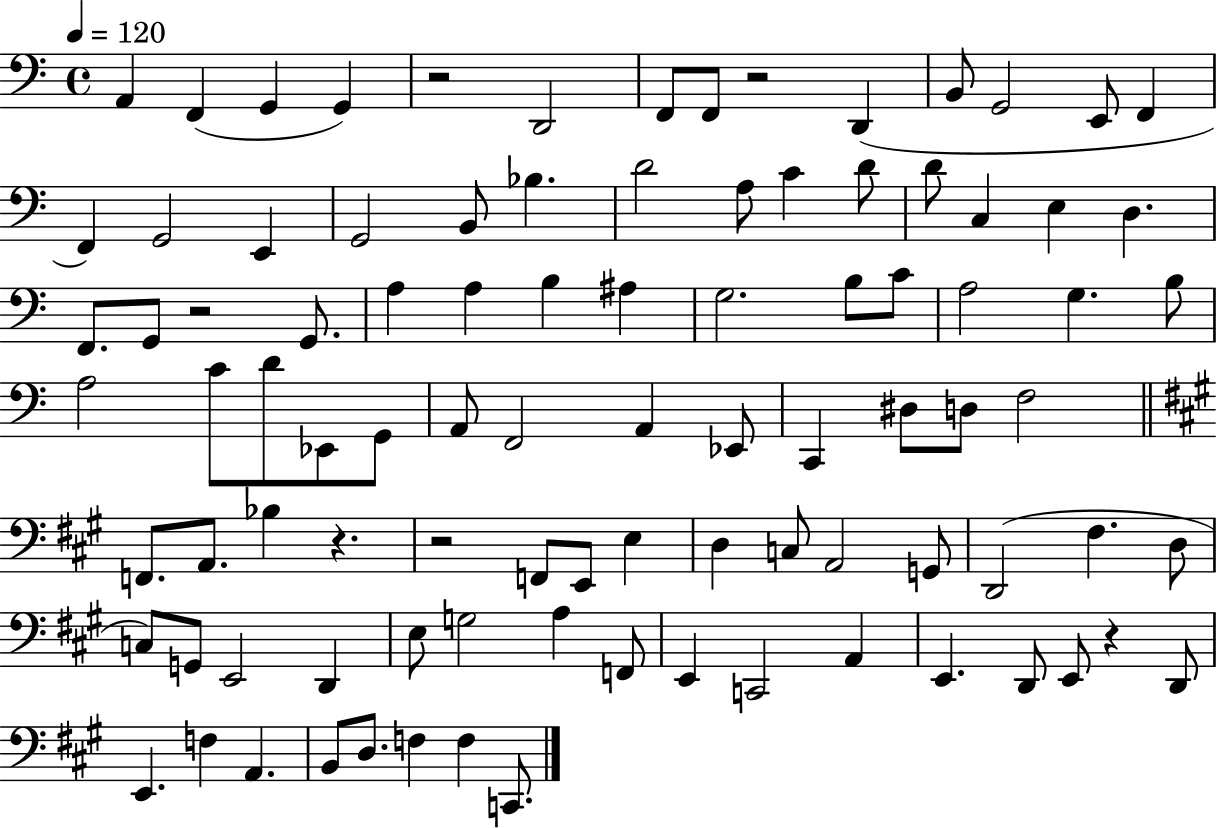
A2/q F2/q G2/q G2/q R/h D2/h F2/e F2/e R/h D2/q B2/e G2/h E2/e F2/q F2/q G2/h E2/q G2/h B2/e Bb3/q. D4/h A3/e C4/q D4/e D4/e C3/q E3/q D3/q. F2/e. G2/e R/h G2/e. A3/q A3/q B3/q A#3/q G3/h. B3/e C4/e A3/h G3/q. B3/e A3/h C4/e D4/e Eb2/e G2/e A2/e F2/h A2/q Eb2/e C2/q D#3/e D3/e F3/h F2/e. A2/e. Bb3/q R/q. R/h F2/e E2/e E3/q D3/q C3/e A2/h G2/e D2/h F#3/q. D3/e C3/e G2/e E2/h D2/q E3/e G3/h A3/q F2/e E2/q C2/h A2/q E2/q. D2/e E2/e R/q D2/e E2/q. F3/q A2/q. B2/e D3/e. F3/q F3/q C2/e.